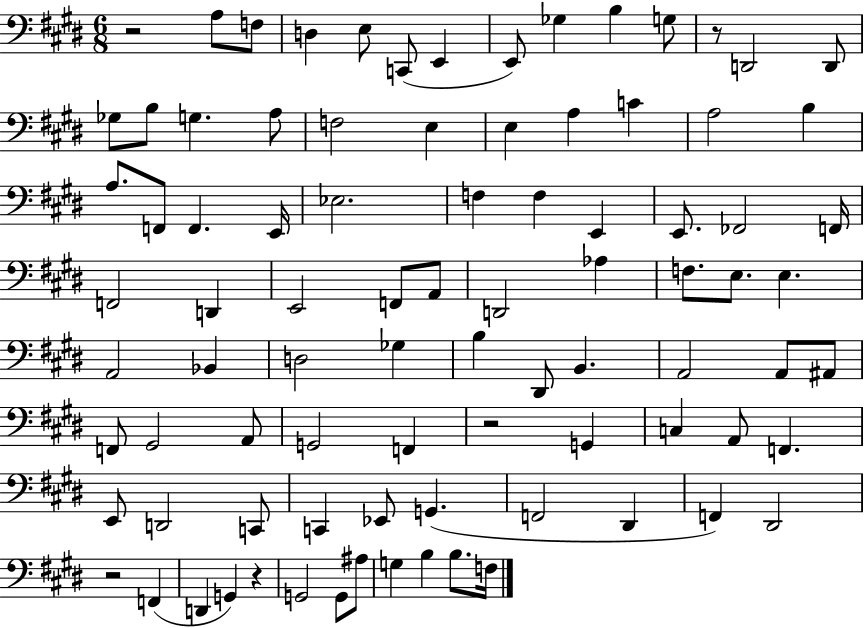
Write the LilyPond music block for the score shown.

{
  \clef bass
  \numericTimeSignature
  \time 6/8
  \key e \major
  r2 a8 f8 | d4 e8 c,8( e,4 | e,8) ges4 b4 g8 | r8 d,2 d,8 | \break ges8 b8 g4. a8 | f2 e4 | e4 a4 c'4 | a2 b4 | \break a8. f,8 f,4. e,16 | ees2. | f4 f4 e,4 | e,8. fes,2 f,16 | \break f,2 d,4 | e,2 f,8 a,8 | d,2 aes4 | f8. e8. e4. | \break a,2 bes,4 | d2 ges4 | b4 dis,8 b,4. | a,2 a,8 ais,8 | \break f,8 gis,2 a,8 | g,2 f,4 | r2 g,4 | c4 a,8 f,4. | \break e,8 d,2 c,8 | c,4 ees,8 g,4.( | f,2 dis,4 | f,4) dis,2 | \break r2 f,4( | d,4 g,4) r4 | g,2 g,8 ais8 | g4 b4 b8. f16 | \break \bar "|."
}